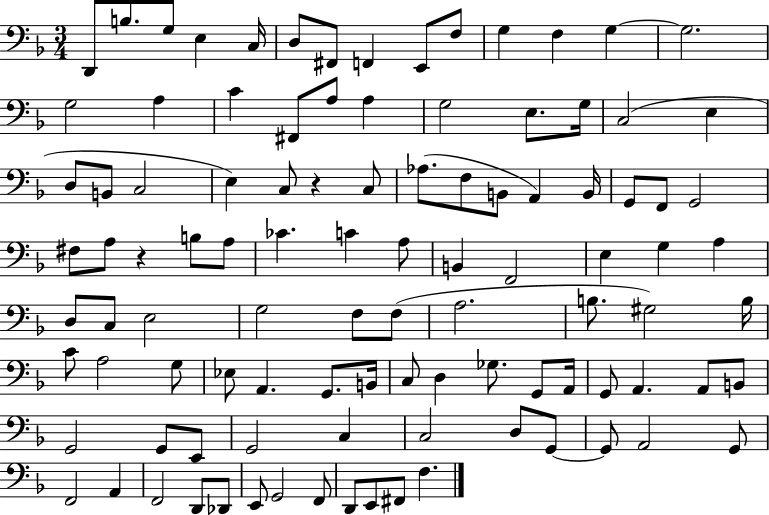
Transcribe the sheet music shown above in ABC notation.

X:1
T:
M:3/4
L:1/8
K:F clef=bass
D,, =B,3/2 G, E,2 C,/2 | D, ^F,, =F,,2 E,, =F, | G,2 F,2 G,2- | G,6 |
G,4 A,2 | C2 ^F,, A, A,2 | G,4 E,3/2 G,/2 | (C,4 E,2 |
D, =B,, C,4 | E,2) C, z2 C, | (_A,3/2 F, =B,, =A,,2) =B,,/2 | G,, F,, G,,4 |
^F, A, z2 =B, A, | _C3 =C2 A, | =B,,2 F,,4 | E,2 G,2 A,2 |
D, C, E,4 | G,4 F, (F, | A,6 | =B,3/2 ^G,4) =B,/2 |
C A,4 G, | _E, A,,3 G,,3/2 =B,,/2 | C, D,2 _G,3/2 =G,, A,,/2 | G,, A,,3 A,, =B,, |
G,,4 G,, E,, | G,,4 C,2 | C,4 D, G,,- | G,, A,,4 G,, |
F,,4 A,,2 | F,,4 D,, _D,, | E,, G,,4 F,, | D,, E,, ^F,, =F,3 |]